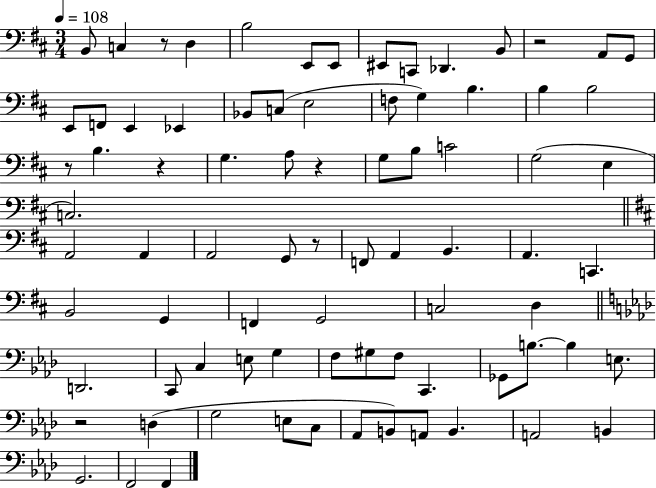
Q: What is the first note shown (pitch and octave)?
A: B2